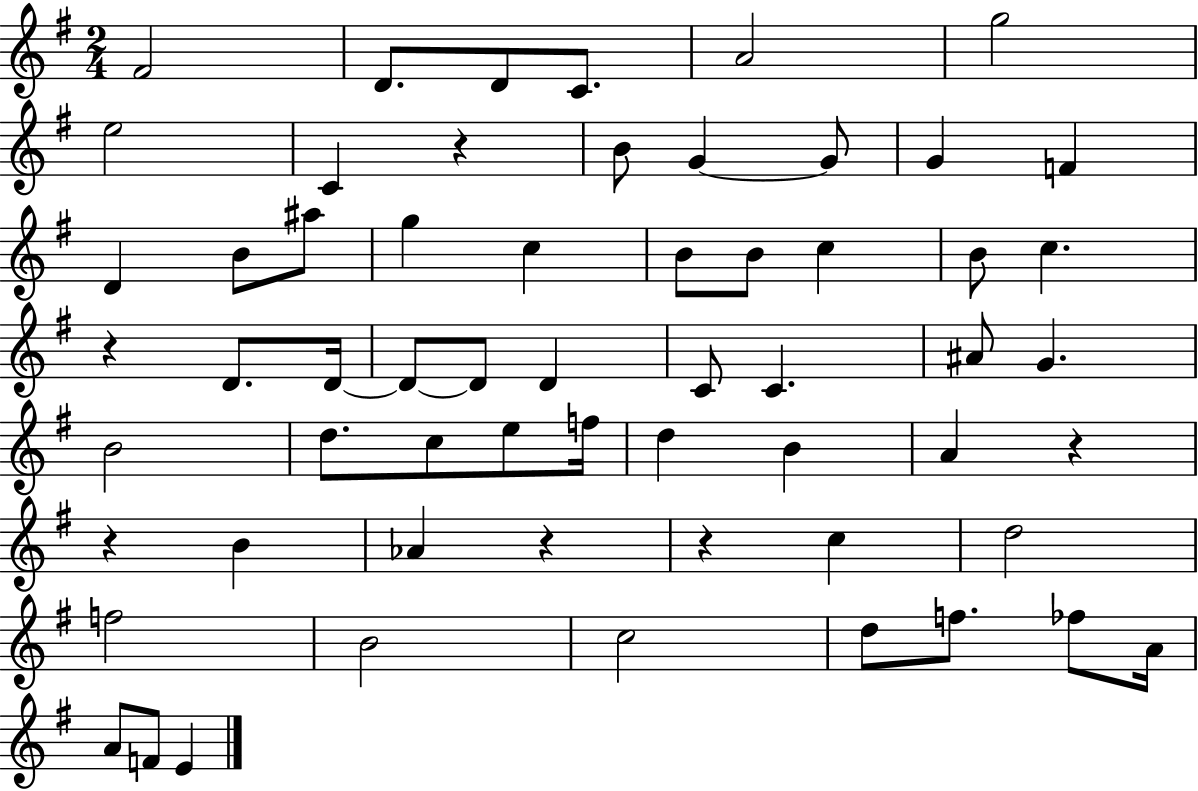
F#4/h D4/e. D4/e C4/e. A4/h G5/h E5/h C4/q R/q B4/e G4/q G4/e G4/q F4/q D4/q B4/e A#5/e G5/q C5/q B4/e B4/e C5/q B4/e C5/q. R/q D4/e. D4/s D4/e D4/e D4/q C4/e C4/q. A#4/e G4/q. B4/h D5/e. C5/e E5/e F5/s D5/q B4/q A4/q R/q R/q B4/q Ab4/q R/q R/q C5/q D5/h F5/h B4/h C5/h D5/e F5/e. Fb5/e A4/s A4/e F4/e E4/q